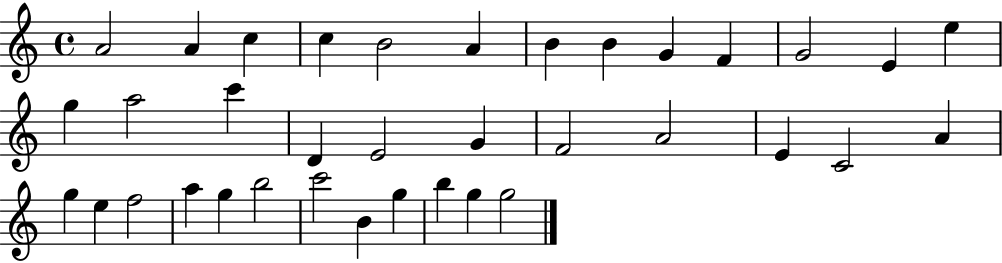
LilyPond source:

{
  \clef treble
  \time 4/4
  \defaultTimeSignature
  \key c \major
  a'2 a'4 c''4 | c''4 b'2 a'4 | b'4 b'4 g'4 f'4 | g'2 e'4 e''4 | \break g''4 a''2 c'''4 | d'4 e'2 g'4 | f'2 a'2 | e'4 c'2 a'4 | \break g''4 e''4 f''2 | a''4 g''4 b''2 | c'''2 b'4 g''4 | b''4 g''4 g''2 | \break \bar "|."
}